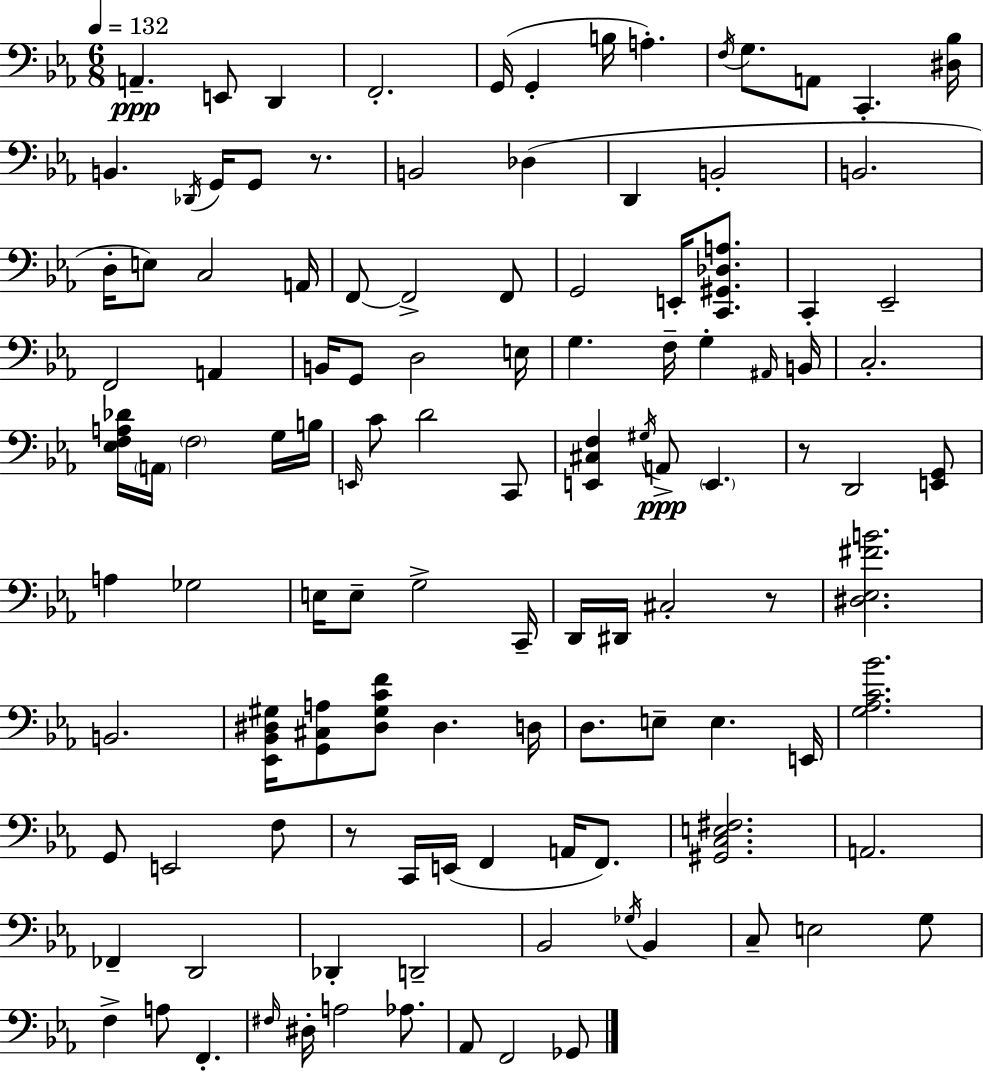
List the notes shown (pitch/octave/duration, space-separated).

A2/q. E2/e D2/q F2/h. G2/s G2/q B3/s A3/q. {F3/s} G3/e. A2/e C2/q. [D#3,Bb3]/s B2/q. {Db2/s} G2/s G2/e R/e. B2/h Db3/q D2/q B2/h B2/h. D3/s E3/e C3/h A2/s F2/e F2/h F2/e G2/h E2/s [C2,G#2,Db3,A3]/e. C2/q Eb2/h F2/h A2/q B2/s G2/e D3/h E3/s G3/q. F3/s G3/q {A#2/s} B2/s C3/h. [Eb3,F3,A3,Db4]/s A2/s F3/h G3/s B3/s {E2/s} C4/e D4/h C2/e [E2,C#3,F3]/q {G#3/s} A2/e E2/q. R/e D2/h [E2,G2]/e A3/q Gb3/h E3/s E3/e G3/h C2/s D2/s D#2/s C#3/h R/e [D#3,Eb3,F#4,B4]/h. B2/h. [Eb2,Bb2,D#3,G#3]/s [G2,C#3,A3]/e [D#3,G#3,C4,F4]/e D#3/q. D3/s D3/e. E3/e E3/q. E2/s [G3,Ab3,C4,Bb4]/h. G2/e E2/h F3/e R/e C2/s E2/s F2/q A2/s F2/e. [G#2,C3,E3,F#3]/h. A2/h. Fb2/q D2/h Db2/q D2/h Bb2/h {Gb3/s} Bb2/q C3/e E3/h G3/e F3/q A3/e F2/q. {F#3/s} D#3/s A3/h Ab3/e. Ab2/e F2/h Gb2/e